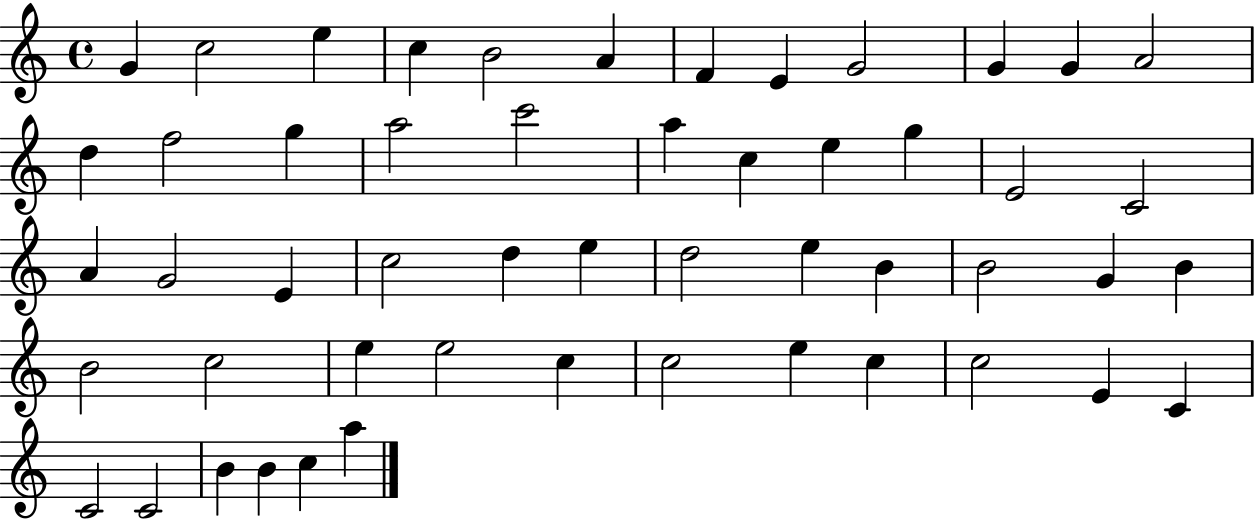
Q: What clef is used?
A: treble